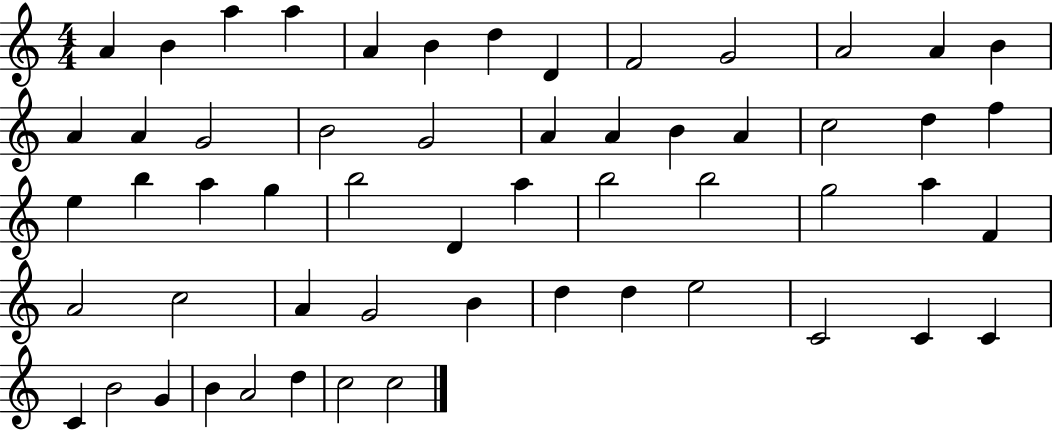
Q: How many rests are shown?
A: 0